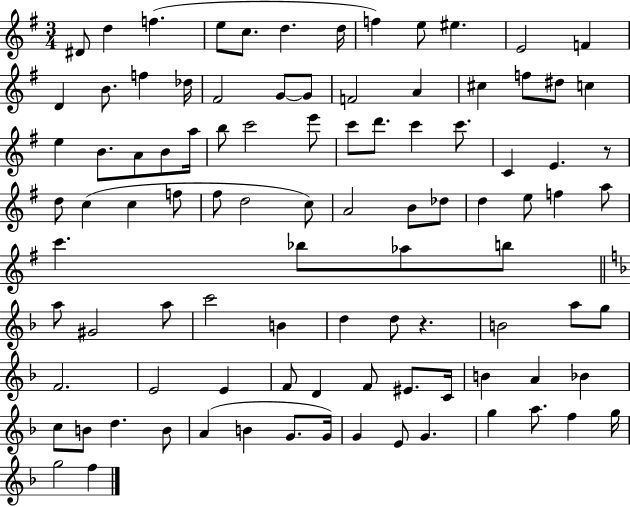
D#4/e D5/q F5/q. E5/e C5/e. D5/q. D5/s F5/q E5/e E#5/q. E4/h F4/q D4/q B4/e. F5/q Db5/s F#4/h G4/e G4/e F4/h A4/q C#5/q F5/e D#5/e C5/q E5/q B4/e. A4/e B4/e A5/s B5/e C6/h E6/e C6/e D6/e. C6/q C6/e. C4/q E4/q. R/e D5/e C5/q C5/q F5/e F#5/e D5/h C5/e A4/h B4/e Db5/e D5/q E5/e F5/q A5/e C6/q. Bb5/e Ab5/e B5/e A5/e G#4/h A5/e C6/h B4/q D5/q D5/e R/q. B4/h A5/e G5/e F4/h. E4/h E4/q F4/e D4/q F4/e E#4/e. C4/s B4/q A4/q Bb4/q C5/e B4/e D5/q. B4/e A4/q B4/q G4/e. G4/s G4/q E4/e G4/q. G5/q A5/e. F5/q G5/s G5/h F5/q